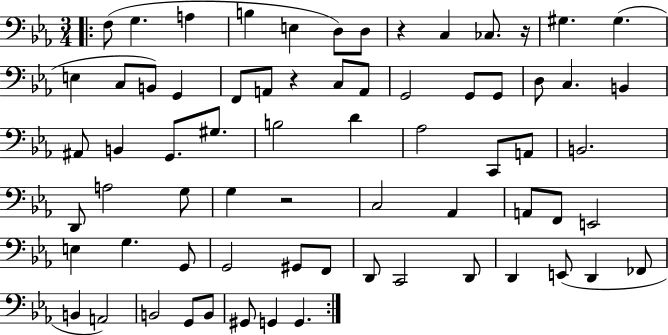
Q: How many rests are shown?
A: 4